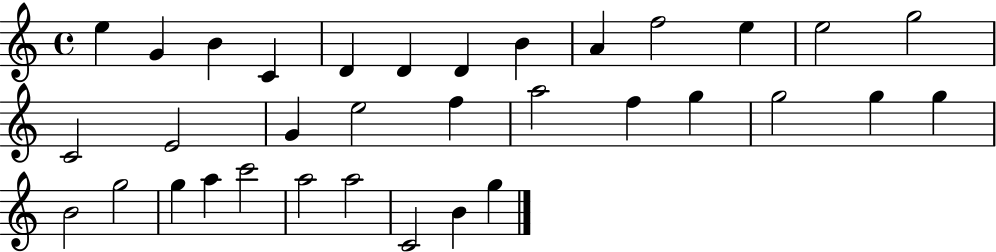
E5/q G4/q B4/q C4/q D4/q D4/q D4/q B4/q A4/q F5/h E5/q E5/h G5/h C4/h E4/h G4/q E5/h F5/q A5/h F5/q G5/q G5/h G5/q G5/q B4/h G5/h G5/q A5/q C6/h A5/h A5/h C4/h B4/q G5/q